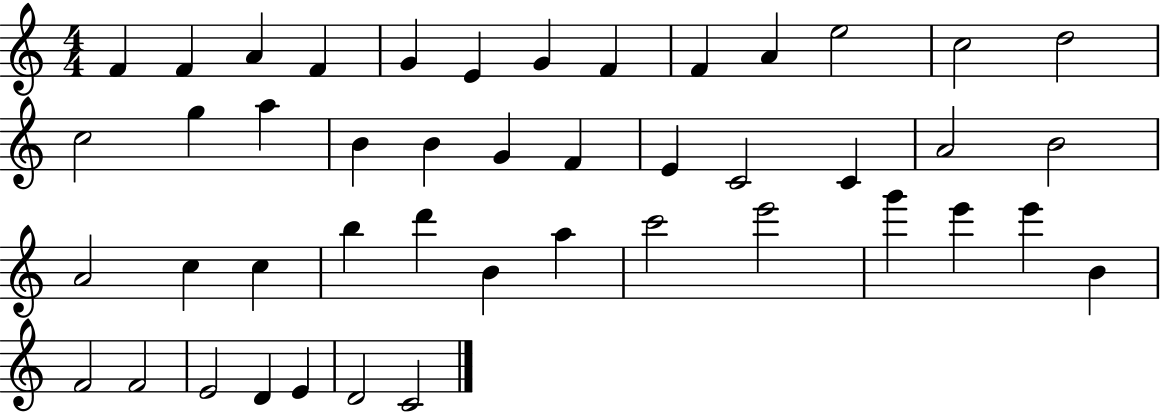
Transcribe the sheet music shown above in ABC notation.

X:1
T:
M:4/4
L:1/8
K:C
F2 F2 A2 F2 | G2 E2 G2 F2 | F2 A2 e4 | c4 d4 |
c4 g2 a2 | B2 B2 G2 F2 | E2 C4 C2 | A4 B4 |
A4 c2 c2 | b2 d'2 B2 a2 | c'4 e'4 | g'2 e'2 e'2 B2 |
F4 F4 | E4 D2 E2 | D4 C4 |]